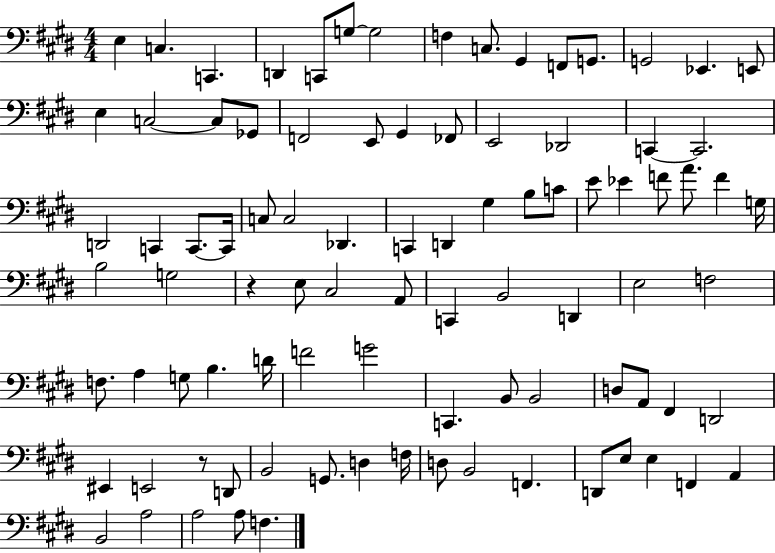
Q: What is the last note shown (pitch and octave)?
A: F3